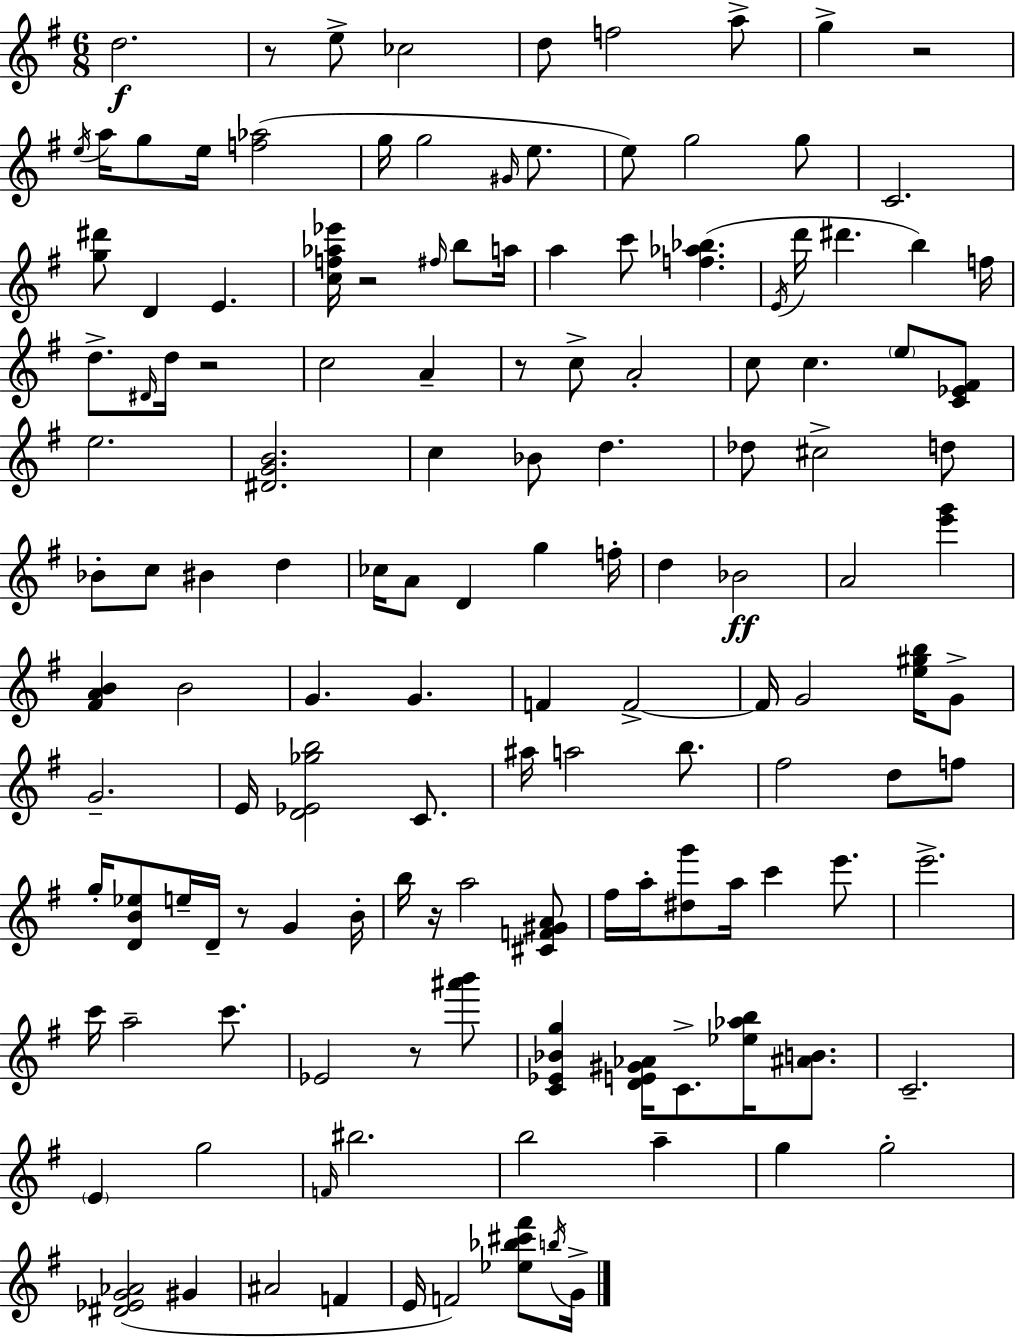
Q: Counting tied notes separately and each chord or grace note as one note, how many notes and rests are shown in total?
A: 139